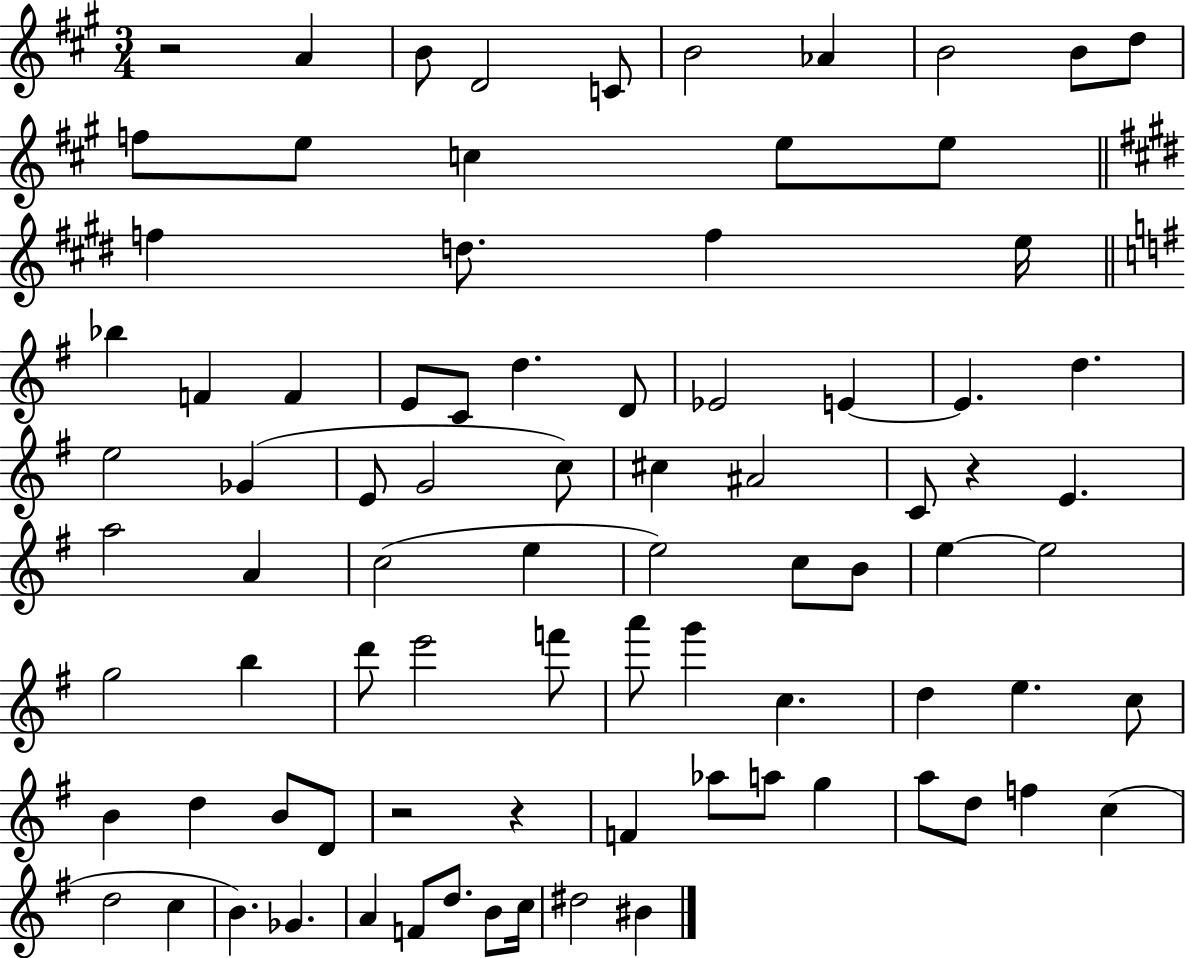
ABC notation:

X:1
T:
M:3/4
L:1/8
K:A
z4 A2 | B D4 =C | B4 _A2 | B4 B d |
=f e =c2 e e ||
K:E
=f2 =d3/2 =f2 e/2 ||
K:G
_b2 =F2 =F2 | E C d3 D | _E4 =E2- | E3 d3 |
e4 (_G2 | E G4 c) | ^c2 ^A4 | C z2 E3 |
a4 A2 | (c4 e2 | e4) c B | e2- e4 |
g4 b2 | d' e'4 =f' | a' g'2 c3 | d2 e3 c |
B2 d2 B D | z4 z2 | =F2 _a =a g2 | a d =f2 (c2 |
d4 c2 | B3) _G3 | A2 =F d3/2 B c/2 | ^d4 ^B2 |]